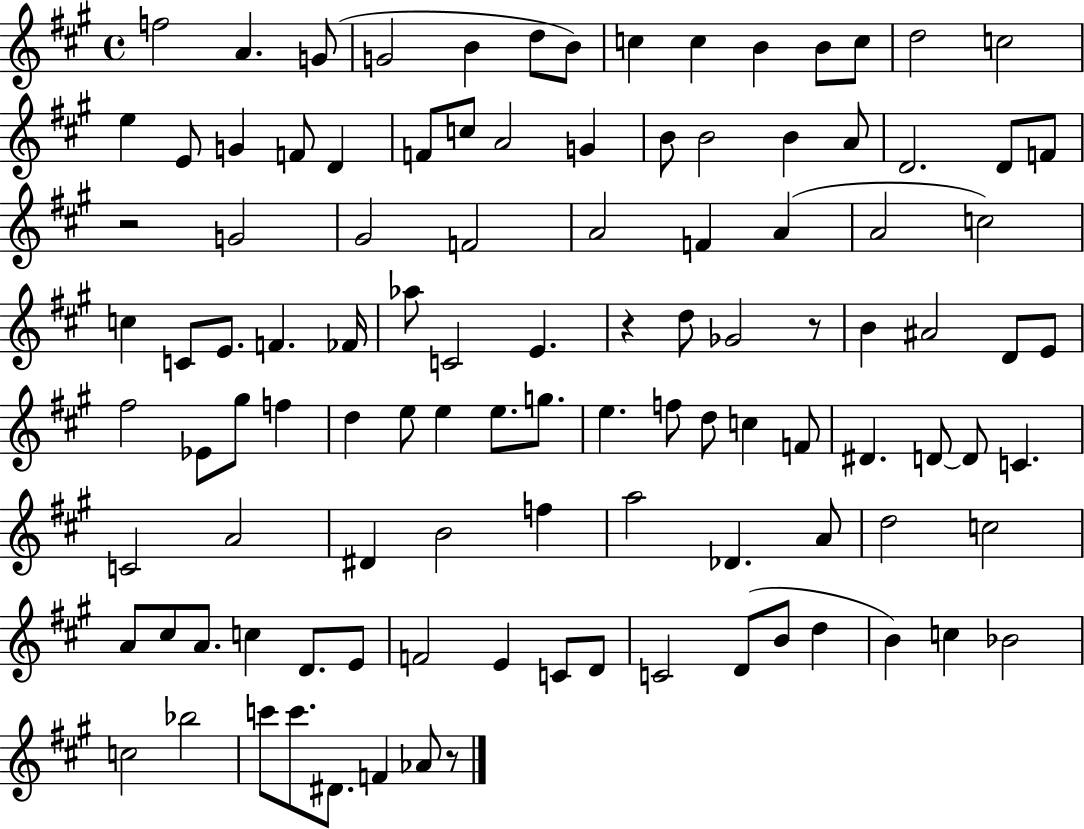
X:1
T:
M:C
L:1/8
K:A
=f4 A3 (=G | =G4 B2 d B) | =c2 =c2 B2 B =c | d4 =c4 |
e2 E =G2 =F D2 | =F =c A4 =G2 | B B4 B2 A | D6 D =F |
z4 =G4 | G4 =F4 | A4 =F2 (A2 | A4 =c4) |
=c2 =C E3/2 =F3 _F/2 | _a =C4 E3 | z2 d _G4 z | B2 ^A4 D E |
f4 _E g =f2 | d2 e e2 e3/2 =g3/2 | e3 =f d =c2 =F | ^D3 =D- =D =C3 |
=C4 A4 | ^D2 B4 =f2 | a4 _D3 A | d4 =c4 |
A c A3/2 =c2 D3/2 E | =F4 E2 =C D | =C4 (D B d2 | B2) =c2 _B4 |
=c4 _b4 | =c' =c'3/2 ^D3/2 =F2 _A z |]